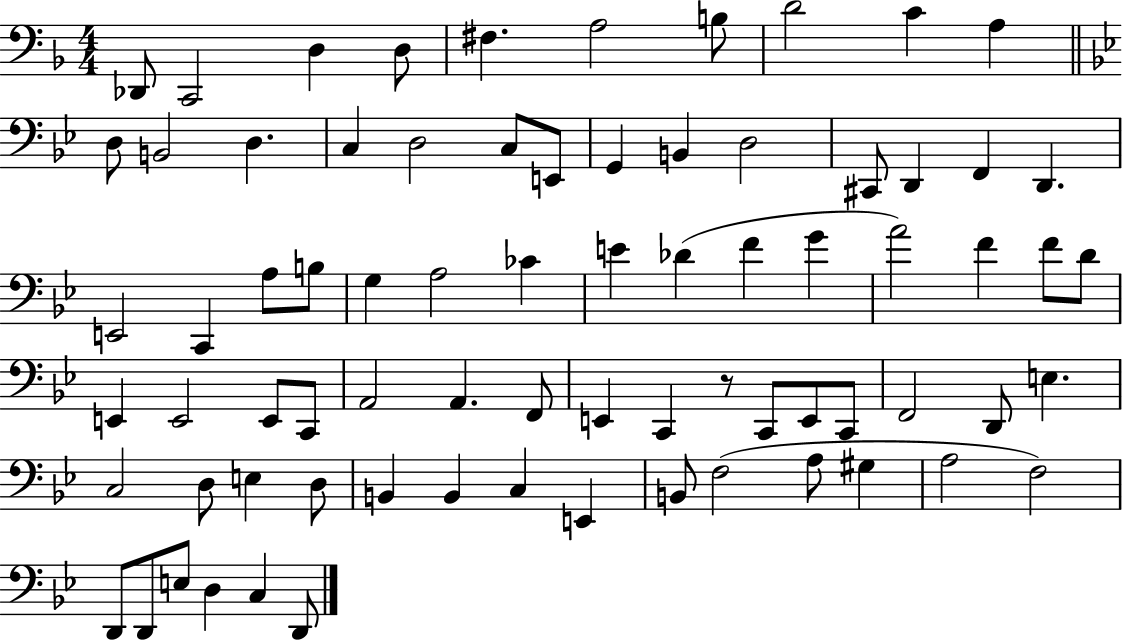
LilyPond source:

{
  \clef bass
  \numericTimeSignature
  \time 4/4
  \key f \major
  des,8 c,2 d4 d8 | fis4. a2 b8 | d'2 c'4 a4 | \bar "||" \break \key g \minor d8 b,2 d4. | c4 d2 c8 e,8 | g,4 b,4 d2 | cis,8 d,4 f,4 d,4. | \break e,2 c,4 a8 b8 | g4 a2 ces'4 | e'4 des'4( f'4 g'4 | a'2) f'4 f'8 d'8 | \break e,4 e,2 e,8 c,8 | a,2 a,4. f,8 | e,4 c,4 r8 c,8 e,8 c,8 | f,2 d,8 e4. | \break c2 d8 e4 d8 | b,4 b,4 c4 e,4 | b,8 f2( a8 gis4 | a2 f2) | \break d,8 d,8 e8 d4 c4 d,8 | \bar "|."
}